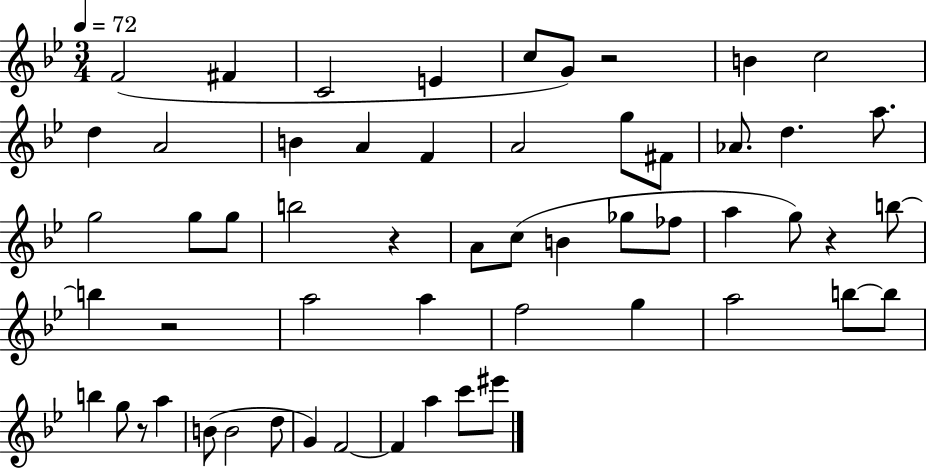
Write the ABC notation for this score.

X:1
T:
M:3/4
L:1/8
Q:1/4=72
K:Bb
(F4 ^F2 | C4 =E2 | c G) z4 | =B2 c4 |
d2 A4 | =B2 A2 F2 | A4 g ^F | _A3/2 d3 =a3/2 |
g4 g g | =b4 z2 | A (c =B2 _g _f | a2 g) z2 =b- |
=b2 z4 | a4 a2 | f4 g2 | a4 =b- =b |
=b2 g z a2 | (=B =B4 d | G2) F4- | F2 a2 c' ^e' |]